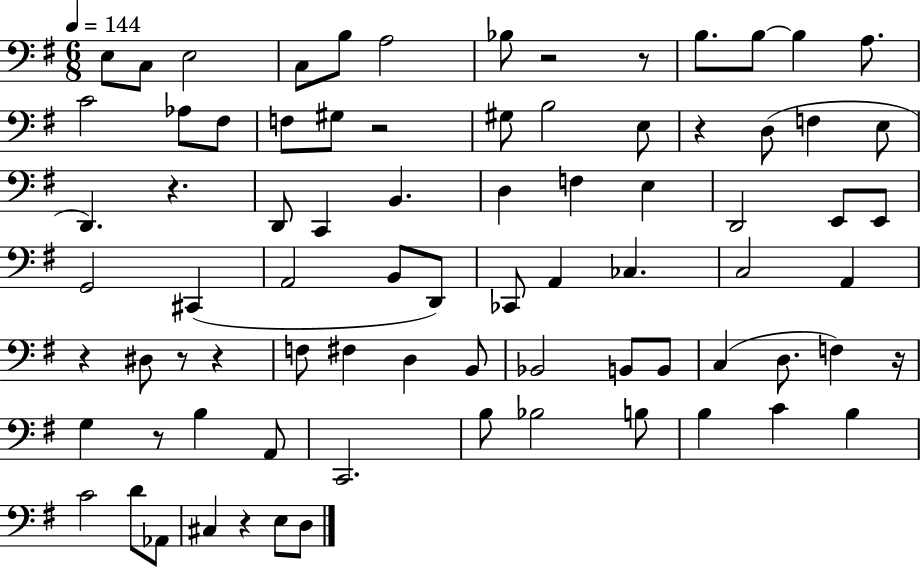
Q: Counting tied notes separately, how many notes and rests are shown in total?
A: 80